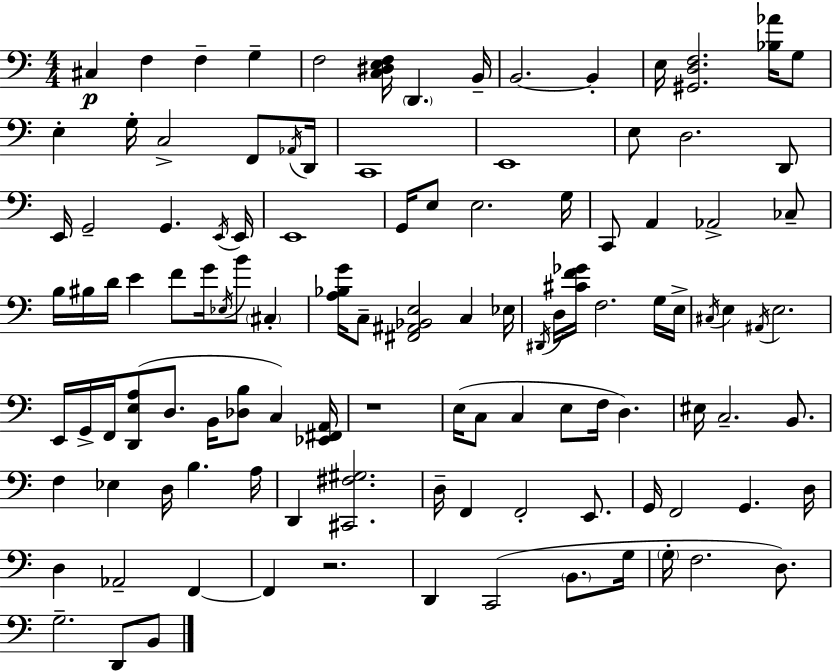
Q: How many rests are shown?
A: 2